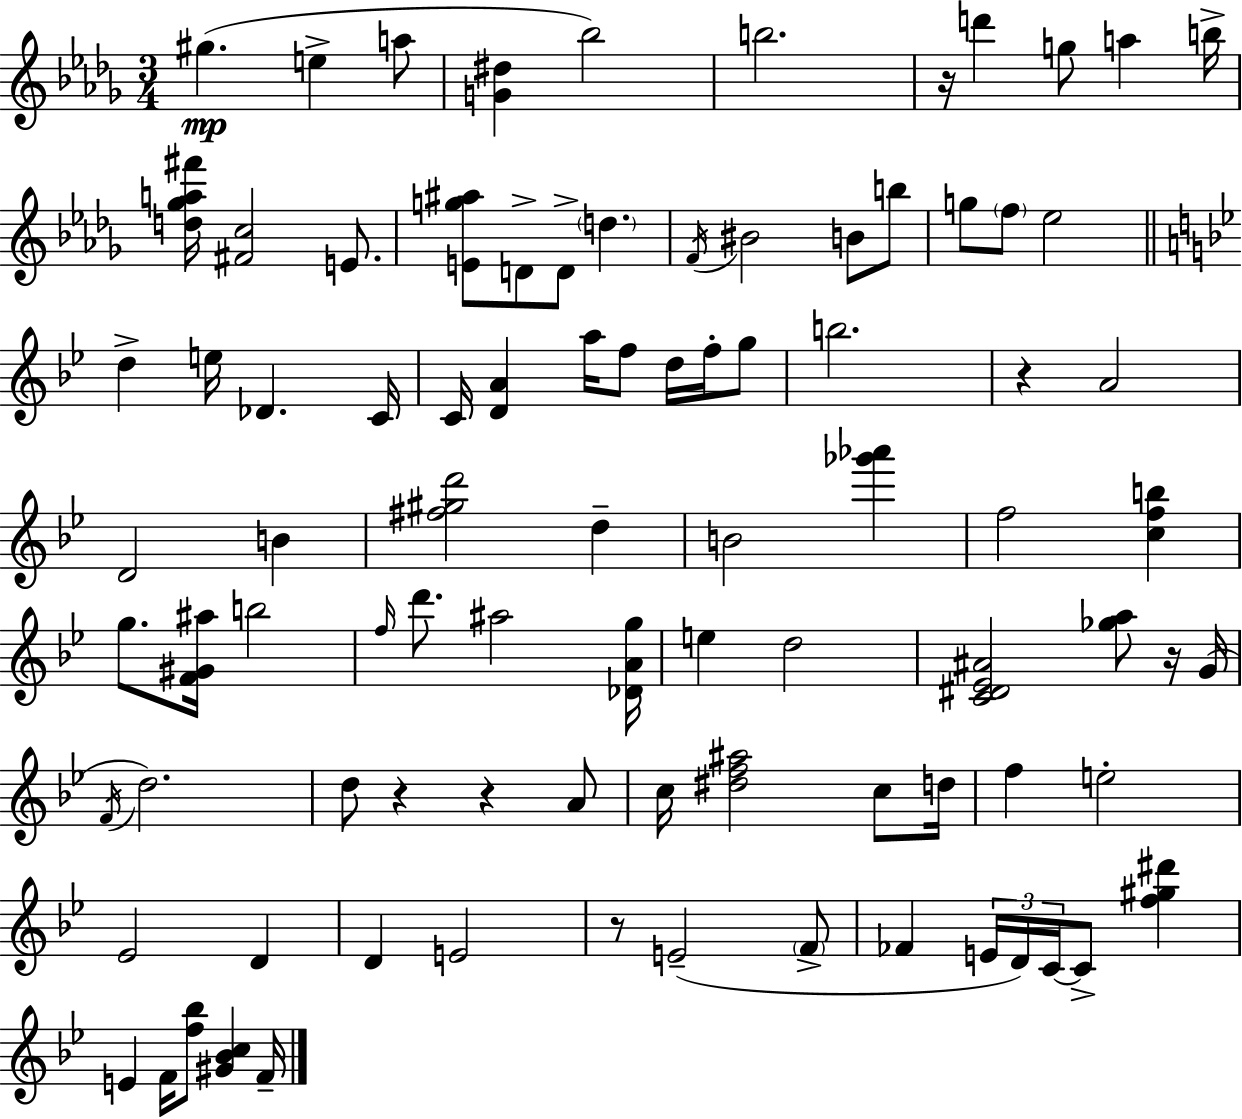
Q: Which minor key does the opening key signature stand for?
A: Bb minor